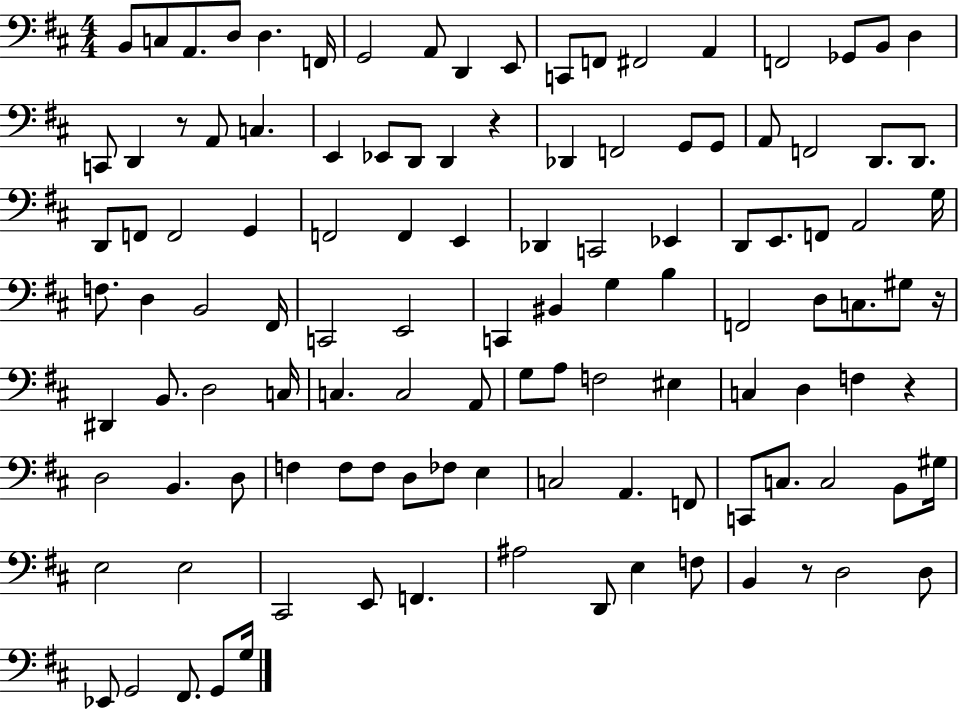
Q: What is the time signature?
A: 4/4